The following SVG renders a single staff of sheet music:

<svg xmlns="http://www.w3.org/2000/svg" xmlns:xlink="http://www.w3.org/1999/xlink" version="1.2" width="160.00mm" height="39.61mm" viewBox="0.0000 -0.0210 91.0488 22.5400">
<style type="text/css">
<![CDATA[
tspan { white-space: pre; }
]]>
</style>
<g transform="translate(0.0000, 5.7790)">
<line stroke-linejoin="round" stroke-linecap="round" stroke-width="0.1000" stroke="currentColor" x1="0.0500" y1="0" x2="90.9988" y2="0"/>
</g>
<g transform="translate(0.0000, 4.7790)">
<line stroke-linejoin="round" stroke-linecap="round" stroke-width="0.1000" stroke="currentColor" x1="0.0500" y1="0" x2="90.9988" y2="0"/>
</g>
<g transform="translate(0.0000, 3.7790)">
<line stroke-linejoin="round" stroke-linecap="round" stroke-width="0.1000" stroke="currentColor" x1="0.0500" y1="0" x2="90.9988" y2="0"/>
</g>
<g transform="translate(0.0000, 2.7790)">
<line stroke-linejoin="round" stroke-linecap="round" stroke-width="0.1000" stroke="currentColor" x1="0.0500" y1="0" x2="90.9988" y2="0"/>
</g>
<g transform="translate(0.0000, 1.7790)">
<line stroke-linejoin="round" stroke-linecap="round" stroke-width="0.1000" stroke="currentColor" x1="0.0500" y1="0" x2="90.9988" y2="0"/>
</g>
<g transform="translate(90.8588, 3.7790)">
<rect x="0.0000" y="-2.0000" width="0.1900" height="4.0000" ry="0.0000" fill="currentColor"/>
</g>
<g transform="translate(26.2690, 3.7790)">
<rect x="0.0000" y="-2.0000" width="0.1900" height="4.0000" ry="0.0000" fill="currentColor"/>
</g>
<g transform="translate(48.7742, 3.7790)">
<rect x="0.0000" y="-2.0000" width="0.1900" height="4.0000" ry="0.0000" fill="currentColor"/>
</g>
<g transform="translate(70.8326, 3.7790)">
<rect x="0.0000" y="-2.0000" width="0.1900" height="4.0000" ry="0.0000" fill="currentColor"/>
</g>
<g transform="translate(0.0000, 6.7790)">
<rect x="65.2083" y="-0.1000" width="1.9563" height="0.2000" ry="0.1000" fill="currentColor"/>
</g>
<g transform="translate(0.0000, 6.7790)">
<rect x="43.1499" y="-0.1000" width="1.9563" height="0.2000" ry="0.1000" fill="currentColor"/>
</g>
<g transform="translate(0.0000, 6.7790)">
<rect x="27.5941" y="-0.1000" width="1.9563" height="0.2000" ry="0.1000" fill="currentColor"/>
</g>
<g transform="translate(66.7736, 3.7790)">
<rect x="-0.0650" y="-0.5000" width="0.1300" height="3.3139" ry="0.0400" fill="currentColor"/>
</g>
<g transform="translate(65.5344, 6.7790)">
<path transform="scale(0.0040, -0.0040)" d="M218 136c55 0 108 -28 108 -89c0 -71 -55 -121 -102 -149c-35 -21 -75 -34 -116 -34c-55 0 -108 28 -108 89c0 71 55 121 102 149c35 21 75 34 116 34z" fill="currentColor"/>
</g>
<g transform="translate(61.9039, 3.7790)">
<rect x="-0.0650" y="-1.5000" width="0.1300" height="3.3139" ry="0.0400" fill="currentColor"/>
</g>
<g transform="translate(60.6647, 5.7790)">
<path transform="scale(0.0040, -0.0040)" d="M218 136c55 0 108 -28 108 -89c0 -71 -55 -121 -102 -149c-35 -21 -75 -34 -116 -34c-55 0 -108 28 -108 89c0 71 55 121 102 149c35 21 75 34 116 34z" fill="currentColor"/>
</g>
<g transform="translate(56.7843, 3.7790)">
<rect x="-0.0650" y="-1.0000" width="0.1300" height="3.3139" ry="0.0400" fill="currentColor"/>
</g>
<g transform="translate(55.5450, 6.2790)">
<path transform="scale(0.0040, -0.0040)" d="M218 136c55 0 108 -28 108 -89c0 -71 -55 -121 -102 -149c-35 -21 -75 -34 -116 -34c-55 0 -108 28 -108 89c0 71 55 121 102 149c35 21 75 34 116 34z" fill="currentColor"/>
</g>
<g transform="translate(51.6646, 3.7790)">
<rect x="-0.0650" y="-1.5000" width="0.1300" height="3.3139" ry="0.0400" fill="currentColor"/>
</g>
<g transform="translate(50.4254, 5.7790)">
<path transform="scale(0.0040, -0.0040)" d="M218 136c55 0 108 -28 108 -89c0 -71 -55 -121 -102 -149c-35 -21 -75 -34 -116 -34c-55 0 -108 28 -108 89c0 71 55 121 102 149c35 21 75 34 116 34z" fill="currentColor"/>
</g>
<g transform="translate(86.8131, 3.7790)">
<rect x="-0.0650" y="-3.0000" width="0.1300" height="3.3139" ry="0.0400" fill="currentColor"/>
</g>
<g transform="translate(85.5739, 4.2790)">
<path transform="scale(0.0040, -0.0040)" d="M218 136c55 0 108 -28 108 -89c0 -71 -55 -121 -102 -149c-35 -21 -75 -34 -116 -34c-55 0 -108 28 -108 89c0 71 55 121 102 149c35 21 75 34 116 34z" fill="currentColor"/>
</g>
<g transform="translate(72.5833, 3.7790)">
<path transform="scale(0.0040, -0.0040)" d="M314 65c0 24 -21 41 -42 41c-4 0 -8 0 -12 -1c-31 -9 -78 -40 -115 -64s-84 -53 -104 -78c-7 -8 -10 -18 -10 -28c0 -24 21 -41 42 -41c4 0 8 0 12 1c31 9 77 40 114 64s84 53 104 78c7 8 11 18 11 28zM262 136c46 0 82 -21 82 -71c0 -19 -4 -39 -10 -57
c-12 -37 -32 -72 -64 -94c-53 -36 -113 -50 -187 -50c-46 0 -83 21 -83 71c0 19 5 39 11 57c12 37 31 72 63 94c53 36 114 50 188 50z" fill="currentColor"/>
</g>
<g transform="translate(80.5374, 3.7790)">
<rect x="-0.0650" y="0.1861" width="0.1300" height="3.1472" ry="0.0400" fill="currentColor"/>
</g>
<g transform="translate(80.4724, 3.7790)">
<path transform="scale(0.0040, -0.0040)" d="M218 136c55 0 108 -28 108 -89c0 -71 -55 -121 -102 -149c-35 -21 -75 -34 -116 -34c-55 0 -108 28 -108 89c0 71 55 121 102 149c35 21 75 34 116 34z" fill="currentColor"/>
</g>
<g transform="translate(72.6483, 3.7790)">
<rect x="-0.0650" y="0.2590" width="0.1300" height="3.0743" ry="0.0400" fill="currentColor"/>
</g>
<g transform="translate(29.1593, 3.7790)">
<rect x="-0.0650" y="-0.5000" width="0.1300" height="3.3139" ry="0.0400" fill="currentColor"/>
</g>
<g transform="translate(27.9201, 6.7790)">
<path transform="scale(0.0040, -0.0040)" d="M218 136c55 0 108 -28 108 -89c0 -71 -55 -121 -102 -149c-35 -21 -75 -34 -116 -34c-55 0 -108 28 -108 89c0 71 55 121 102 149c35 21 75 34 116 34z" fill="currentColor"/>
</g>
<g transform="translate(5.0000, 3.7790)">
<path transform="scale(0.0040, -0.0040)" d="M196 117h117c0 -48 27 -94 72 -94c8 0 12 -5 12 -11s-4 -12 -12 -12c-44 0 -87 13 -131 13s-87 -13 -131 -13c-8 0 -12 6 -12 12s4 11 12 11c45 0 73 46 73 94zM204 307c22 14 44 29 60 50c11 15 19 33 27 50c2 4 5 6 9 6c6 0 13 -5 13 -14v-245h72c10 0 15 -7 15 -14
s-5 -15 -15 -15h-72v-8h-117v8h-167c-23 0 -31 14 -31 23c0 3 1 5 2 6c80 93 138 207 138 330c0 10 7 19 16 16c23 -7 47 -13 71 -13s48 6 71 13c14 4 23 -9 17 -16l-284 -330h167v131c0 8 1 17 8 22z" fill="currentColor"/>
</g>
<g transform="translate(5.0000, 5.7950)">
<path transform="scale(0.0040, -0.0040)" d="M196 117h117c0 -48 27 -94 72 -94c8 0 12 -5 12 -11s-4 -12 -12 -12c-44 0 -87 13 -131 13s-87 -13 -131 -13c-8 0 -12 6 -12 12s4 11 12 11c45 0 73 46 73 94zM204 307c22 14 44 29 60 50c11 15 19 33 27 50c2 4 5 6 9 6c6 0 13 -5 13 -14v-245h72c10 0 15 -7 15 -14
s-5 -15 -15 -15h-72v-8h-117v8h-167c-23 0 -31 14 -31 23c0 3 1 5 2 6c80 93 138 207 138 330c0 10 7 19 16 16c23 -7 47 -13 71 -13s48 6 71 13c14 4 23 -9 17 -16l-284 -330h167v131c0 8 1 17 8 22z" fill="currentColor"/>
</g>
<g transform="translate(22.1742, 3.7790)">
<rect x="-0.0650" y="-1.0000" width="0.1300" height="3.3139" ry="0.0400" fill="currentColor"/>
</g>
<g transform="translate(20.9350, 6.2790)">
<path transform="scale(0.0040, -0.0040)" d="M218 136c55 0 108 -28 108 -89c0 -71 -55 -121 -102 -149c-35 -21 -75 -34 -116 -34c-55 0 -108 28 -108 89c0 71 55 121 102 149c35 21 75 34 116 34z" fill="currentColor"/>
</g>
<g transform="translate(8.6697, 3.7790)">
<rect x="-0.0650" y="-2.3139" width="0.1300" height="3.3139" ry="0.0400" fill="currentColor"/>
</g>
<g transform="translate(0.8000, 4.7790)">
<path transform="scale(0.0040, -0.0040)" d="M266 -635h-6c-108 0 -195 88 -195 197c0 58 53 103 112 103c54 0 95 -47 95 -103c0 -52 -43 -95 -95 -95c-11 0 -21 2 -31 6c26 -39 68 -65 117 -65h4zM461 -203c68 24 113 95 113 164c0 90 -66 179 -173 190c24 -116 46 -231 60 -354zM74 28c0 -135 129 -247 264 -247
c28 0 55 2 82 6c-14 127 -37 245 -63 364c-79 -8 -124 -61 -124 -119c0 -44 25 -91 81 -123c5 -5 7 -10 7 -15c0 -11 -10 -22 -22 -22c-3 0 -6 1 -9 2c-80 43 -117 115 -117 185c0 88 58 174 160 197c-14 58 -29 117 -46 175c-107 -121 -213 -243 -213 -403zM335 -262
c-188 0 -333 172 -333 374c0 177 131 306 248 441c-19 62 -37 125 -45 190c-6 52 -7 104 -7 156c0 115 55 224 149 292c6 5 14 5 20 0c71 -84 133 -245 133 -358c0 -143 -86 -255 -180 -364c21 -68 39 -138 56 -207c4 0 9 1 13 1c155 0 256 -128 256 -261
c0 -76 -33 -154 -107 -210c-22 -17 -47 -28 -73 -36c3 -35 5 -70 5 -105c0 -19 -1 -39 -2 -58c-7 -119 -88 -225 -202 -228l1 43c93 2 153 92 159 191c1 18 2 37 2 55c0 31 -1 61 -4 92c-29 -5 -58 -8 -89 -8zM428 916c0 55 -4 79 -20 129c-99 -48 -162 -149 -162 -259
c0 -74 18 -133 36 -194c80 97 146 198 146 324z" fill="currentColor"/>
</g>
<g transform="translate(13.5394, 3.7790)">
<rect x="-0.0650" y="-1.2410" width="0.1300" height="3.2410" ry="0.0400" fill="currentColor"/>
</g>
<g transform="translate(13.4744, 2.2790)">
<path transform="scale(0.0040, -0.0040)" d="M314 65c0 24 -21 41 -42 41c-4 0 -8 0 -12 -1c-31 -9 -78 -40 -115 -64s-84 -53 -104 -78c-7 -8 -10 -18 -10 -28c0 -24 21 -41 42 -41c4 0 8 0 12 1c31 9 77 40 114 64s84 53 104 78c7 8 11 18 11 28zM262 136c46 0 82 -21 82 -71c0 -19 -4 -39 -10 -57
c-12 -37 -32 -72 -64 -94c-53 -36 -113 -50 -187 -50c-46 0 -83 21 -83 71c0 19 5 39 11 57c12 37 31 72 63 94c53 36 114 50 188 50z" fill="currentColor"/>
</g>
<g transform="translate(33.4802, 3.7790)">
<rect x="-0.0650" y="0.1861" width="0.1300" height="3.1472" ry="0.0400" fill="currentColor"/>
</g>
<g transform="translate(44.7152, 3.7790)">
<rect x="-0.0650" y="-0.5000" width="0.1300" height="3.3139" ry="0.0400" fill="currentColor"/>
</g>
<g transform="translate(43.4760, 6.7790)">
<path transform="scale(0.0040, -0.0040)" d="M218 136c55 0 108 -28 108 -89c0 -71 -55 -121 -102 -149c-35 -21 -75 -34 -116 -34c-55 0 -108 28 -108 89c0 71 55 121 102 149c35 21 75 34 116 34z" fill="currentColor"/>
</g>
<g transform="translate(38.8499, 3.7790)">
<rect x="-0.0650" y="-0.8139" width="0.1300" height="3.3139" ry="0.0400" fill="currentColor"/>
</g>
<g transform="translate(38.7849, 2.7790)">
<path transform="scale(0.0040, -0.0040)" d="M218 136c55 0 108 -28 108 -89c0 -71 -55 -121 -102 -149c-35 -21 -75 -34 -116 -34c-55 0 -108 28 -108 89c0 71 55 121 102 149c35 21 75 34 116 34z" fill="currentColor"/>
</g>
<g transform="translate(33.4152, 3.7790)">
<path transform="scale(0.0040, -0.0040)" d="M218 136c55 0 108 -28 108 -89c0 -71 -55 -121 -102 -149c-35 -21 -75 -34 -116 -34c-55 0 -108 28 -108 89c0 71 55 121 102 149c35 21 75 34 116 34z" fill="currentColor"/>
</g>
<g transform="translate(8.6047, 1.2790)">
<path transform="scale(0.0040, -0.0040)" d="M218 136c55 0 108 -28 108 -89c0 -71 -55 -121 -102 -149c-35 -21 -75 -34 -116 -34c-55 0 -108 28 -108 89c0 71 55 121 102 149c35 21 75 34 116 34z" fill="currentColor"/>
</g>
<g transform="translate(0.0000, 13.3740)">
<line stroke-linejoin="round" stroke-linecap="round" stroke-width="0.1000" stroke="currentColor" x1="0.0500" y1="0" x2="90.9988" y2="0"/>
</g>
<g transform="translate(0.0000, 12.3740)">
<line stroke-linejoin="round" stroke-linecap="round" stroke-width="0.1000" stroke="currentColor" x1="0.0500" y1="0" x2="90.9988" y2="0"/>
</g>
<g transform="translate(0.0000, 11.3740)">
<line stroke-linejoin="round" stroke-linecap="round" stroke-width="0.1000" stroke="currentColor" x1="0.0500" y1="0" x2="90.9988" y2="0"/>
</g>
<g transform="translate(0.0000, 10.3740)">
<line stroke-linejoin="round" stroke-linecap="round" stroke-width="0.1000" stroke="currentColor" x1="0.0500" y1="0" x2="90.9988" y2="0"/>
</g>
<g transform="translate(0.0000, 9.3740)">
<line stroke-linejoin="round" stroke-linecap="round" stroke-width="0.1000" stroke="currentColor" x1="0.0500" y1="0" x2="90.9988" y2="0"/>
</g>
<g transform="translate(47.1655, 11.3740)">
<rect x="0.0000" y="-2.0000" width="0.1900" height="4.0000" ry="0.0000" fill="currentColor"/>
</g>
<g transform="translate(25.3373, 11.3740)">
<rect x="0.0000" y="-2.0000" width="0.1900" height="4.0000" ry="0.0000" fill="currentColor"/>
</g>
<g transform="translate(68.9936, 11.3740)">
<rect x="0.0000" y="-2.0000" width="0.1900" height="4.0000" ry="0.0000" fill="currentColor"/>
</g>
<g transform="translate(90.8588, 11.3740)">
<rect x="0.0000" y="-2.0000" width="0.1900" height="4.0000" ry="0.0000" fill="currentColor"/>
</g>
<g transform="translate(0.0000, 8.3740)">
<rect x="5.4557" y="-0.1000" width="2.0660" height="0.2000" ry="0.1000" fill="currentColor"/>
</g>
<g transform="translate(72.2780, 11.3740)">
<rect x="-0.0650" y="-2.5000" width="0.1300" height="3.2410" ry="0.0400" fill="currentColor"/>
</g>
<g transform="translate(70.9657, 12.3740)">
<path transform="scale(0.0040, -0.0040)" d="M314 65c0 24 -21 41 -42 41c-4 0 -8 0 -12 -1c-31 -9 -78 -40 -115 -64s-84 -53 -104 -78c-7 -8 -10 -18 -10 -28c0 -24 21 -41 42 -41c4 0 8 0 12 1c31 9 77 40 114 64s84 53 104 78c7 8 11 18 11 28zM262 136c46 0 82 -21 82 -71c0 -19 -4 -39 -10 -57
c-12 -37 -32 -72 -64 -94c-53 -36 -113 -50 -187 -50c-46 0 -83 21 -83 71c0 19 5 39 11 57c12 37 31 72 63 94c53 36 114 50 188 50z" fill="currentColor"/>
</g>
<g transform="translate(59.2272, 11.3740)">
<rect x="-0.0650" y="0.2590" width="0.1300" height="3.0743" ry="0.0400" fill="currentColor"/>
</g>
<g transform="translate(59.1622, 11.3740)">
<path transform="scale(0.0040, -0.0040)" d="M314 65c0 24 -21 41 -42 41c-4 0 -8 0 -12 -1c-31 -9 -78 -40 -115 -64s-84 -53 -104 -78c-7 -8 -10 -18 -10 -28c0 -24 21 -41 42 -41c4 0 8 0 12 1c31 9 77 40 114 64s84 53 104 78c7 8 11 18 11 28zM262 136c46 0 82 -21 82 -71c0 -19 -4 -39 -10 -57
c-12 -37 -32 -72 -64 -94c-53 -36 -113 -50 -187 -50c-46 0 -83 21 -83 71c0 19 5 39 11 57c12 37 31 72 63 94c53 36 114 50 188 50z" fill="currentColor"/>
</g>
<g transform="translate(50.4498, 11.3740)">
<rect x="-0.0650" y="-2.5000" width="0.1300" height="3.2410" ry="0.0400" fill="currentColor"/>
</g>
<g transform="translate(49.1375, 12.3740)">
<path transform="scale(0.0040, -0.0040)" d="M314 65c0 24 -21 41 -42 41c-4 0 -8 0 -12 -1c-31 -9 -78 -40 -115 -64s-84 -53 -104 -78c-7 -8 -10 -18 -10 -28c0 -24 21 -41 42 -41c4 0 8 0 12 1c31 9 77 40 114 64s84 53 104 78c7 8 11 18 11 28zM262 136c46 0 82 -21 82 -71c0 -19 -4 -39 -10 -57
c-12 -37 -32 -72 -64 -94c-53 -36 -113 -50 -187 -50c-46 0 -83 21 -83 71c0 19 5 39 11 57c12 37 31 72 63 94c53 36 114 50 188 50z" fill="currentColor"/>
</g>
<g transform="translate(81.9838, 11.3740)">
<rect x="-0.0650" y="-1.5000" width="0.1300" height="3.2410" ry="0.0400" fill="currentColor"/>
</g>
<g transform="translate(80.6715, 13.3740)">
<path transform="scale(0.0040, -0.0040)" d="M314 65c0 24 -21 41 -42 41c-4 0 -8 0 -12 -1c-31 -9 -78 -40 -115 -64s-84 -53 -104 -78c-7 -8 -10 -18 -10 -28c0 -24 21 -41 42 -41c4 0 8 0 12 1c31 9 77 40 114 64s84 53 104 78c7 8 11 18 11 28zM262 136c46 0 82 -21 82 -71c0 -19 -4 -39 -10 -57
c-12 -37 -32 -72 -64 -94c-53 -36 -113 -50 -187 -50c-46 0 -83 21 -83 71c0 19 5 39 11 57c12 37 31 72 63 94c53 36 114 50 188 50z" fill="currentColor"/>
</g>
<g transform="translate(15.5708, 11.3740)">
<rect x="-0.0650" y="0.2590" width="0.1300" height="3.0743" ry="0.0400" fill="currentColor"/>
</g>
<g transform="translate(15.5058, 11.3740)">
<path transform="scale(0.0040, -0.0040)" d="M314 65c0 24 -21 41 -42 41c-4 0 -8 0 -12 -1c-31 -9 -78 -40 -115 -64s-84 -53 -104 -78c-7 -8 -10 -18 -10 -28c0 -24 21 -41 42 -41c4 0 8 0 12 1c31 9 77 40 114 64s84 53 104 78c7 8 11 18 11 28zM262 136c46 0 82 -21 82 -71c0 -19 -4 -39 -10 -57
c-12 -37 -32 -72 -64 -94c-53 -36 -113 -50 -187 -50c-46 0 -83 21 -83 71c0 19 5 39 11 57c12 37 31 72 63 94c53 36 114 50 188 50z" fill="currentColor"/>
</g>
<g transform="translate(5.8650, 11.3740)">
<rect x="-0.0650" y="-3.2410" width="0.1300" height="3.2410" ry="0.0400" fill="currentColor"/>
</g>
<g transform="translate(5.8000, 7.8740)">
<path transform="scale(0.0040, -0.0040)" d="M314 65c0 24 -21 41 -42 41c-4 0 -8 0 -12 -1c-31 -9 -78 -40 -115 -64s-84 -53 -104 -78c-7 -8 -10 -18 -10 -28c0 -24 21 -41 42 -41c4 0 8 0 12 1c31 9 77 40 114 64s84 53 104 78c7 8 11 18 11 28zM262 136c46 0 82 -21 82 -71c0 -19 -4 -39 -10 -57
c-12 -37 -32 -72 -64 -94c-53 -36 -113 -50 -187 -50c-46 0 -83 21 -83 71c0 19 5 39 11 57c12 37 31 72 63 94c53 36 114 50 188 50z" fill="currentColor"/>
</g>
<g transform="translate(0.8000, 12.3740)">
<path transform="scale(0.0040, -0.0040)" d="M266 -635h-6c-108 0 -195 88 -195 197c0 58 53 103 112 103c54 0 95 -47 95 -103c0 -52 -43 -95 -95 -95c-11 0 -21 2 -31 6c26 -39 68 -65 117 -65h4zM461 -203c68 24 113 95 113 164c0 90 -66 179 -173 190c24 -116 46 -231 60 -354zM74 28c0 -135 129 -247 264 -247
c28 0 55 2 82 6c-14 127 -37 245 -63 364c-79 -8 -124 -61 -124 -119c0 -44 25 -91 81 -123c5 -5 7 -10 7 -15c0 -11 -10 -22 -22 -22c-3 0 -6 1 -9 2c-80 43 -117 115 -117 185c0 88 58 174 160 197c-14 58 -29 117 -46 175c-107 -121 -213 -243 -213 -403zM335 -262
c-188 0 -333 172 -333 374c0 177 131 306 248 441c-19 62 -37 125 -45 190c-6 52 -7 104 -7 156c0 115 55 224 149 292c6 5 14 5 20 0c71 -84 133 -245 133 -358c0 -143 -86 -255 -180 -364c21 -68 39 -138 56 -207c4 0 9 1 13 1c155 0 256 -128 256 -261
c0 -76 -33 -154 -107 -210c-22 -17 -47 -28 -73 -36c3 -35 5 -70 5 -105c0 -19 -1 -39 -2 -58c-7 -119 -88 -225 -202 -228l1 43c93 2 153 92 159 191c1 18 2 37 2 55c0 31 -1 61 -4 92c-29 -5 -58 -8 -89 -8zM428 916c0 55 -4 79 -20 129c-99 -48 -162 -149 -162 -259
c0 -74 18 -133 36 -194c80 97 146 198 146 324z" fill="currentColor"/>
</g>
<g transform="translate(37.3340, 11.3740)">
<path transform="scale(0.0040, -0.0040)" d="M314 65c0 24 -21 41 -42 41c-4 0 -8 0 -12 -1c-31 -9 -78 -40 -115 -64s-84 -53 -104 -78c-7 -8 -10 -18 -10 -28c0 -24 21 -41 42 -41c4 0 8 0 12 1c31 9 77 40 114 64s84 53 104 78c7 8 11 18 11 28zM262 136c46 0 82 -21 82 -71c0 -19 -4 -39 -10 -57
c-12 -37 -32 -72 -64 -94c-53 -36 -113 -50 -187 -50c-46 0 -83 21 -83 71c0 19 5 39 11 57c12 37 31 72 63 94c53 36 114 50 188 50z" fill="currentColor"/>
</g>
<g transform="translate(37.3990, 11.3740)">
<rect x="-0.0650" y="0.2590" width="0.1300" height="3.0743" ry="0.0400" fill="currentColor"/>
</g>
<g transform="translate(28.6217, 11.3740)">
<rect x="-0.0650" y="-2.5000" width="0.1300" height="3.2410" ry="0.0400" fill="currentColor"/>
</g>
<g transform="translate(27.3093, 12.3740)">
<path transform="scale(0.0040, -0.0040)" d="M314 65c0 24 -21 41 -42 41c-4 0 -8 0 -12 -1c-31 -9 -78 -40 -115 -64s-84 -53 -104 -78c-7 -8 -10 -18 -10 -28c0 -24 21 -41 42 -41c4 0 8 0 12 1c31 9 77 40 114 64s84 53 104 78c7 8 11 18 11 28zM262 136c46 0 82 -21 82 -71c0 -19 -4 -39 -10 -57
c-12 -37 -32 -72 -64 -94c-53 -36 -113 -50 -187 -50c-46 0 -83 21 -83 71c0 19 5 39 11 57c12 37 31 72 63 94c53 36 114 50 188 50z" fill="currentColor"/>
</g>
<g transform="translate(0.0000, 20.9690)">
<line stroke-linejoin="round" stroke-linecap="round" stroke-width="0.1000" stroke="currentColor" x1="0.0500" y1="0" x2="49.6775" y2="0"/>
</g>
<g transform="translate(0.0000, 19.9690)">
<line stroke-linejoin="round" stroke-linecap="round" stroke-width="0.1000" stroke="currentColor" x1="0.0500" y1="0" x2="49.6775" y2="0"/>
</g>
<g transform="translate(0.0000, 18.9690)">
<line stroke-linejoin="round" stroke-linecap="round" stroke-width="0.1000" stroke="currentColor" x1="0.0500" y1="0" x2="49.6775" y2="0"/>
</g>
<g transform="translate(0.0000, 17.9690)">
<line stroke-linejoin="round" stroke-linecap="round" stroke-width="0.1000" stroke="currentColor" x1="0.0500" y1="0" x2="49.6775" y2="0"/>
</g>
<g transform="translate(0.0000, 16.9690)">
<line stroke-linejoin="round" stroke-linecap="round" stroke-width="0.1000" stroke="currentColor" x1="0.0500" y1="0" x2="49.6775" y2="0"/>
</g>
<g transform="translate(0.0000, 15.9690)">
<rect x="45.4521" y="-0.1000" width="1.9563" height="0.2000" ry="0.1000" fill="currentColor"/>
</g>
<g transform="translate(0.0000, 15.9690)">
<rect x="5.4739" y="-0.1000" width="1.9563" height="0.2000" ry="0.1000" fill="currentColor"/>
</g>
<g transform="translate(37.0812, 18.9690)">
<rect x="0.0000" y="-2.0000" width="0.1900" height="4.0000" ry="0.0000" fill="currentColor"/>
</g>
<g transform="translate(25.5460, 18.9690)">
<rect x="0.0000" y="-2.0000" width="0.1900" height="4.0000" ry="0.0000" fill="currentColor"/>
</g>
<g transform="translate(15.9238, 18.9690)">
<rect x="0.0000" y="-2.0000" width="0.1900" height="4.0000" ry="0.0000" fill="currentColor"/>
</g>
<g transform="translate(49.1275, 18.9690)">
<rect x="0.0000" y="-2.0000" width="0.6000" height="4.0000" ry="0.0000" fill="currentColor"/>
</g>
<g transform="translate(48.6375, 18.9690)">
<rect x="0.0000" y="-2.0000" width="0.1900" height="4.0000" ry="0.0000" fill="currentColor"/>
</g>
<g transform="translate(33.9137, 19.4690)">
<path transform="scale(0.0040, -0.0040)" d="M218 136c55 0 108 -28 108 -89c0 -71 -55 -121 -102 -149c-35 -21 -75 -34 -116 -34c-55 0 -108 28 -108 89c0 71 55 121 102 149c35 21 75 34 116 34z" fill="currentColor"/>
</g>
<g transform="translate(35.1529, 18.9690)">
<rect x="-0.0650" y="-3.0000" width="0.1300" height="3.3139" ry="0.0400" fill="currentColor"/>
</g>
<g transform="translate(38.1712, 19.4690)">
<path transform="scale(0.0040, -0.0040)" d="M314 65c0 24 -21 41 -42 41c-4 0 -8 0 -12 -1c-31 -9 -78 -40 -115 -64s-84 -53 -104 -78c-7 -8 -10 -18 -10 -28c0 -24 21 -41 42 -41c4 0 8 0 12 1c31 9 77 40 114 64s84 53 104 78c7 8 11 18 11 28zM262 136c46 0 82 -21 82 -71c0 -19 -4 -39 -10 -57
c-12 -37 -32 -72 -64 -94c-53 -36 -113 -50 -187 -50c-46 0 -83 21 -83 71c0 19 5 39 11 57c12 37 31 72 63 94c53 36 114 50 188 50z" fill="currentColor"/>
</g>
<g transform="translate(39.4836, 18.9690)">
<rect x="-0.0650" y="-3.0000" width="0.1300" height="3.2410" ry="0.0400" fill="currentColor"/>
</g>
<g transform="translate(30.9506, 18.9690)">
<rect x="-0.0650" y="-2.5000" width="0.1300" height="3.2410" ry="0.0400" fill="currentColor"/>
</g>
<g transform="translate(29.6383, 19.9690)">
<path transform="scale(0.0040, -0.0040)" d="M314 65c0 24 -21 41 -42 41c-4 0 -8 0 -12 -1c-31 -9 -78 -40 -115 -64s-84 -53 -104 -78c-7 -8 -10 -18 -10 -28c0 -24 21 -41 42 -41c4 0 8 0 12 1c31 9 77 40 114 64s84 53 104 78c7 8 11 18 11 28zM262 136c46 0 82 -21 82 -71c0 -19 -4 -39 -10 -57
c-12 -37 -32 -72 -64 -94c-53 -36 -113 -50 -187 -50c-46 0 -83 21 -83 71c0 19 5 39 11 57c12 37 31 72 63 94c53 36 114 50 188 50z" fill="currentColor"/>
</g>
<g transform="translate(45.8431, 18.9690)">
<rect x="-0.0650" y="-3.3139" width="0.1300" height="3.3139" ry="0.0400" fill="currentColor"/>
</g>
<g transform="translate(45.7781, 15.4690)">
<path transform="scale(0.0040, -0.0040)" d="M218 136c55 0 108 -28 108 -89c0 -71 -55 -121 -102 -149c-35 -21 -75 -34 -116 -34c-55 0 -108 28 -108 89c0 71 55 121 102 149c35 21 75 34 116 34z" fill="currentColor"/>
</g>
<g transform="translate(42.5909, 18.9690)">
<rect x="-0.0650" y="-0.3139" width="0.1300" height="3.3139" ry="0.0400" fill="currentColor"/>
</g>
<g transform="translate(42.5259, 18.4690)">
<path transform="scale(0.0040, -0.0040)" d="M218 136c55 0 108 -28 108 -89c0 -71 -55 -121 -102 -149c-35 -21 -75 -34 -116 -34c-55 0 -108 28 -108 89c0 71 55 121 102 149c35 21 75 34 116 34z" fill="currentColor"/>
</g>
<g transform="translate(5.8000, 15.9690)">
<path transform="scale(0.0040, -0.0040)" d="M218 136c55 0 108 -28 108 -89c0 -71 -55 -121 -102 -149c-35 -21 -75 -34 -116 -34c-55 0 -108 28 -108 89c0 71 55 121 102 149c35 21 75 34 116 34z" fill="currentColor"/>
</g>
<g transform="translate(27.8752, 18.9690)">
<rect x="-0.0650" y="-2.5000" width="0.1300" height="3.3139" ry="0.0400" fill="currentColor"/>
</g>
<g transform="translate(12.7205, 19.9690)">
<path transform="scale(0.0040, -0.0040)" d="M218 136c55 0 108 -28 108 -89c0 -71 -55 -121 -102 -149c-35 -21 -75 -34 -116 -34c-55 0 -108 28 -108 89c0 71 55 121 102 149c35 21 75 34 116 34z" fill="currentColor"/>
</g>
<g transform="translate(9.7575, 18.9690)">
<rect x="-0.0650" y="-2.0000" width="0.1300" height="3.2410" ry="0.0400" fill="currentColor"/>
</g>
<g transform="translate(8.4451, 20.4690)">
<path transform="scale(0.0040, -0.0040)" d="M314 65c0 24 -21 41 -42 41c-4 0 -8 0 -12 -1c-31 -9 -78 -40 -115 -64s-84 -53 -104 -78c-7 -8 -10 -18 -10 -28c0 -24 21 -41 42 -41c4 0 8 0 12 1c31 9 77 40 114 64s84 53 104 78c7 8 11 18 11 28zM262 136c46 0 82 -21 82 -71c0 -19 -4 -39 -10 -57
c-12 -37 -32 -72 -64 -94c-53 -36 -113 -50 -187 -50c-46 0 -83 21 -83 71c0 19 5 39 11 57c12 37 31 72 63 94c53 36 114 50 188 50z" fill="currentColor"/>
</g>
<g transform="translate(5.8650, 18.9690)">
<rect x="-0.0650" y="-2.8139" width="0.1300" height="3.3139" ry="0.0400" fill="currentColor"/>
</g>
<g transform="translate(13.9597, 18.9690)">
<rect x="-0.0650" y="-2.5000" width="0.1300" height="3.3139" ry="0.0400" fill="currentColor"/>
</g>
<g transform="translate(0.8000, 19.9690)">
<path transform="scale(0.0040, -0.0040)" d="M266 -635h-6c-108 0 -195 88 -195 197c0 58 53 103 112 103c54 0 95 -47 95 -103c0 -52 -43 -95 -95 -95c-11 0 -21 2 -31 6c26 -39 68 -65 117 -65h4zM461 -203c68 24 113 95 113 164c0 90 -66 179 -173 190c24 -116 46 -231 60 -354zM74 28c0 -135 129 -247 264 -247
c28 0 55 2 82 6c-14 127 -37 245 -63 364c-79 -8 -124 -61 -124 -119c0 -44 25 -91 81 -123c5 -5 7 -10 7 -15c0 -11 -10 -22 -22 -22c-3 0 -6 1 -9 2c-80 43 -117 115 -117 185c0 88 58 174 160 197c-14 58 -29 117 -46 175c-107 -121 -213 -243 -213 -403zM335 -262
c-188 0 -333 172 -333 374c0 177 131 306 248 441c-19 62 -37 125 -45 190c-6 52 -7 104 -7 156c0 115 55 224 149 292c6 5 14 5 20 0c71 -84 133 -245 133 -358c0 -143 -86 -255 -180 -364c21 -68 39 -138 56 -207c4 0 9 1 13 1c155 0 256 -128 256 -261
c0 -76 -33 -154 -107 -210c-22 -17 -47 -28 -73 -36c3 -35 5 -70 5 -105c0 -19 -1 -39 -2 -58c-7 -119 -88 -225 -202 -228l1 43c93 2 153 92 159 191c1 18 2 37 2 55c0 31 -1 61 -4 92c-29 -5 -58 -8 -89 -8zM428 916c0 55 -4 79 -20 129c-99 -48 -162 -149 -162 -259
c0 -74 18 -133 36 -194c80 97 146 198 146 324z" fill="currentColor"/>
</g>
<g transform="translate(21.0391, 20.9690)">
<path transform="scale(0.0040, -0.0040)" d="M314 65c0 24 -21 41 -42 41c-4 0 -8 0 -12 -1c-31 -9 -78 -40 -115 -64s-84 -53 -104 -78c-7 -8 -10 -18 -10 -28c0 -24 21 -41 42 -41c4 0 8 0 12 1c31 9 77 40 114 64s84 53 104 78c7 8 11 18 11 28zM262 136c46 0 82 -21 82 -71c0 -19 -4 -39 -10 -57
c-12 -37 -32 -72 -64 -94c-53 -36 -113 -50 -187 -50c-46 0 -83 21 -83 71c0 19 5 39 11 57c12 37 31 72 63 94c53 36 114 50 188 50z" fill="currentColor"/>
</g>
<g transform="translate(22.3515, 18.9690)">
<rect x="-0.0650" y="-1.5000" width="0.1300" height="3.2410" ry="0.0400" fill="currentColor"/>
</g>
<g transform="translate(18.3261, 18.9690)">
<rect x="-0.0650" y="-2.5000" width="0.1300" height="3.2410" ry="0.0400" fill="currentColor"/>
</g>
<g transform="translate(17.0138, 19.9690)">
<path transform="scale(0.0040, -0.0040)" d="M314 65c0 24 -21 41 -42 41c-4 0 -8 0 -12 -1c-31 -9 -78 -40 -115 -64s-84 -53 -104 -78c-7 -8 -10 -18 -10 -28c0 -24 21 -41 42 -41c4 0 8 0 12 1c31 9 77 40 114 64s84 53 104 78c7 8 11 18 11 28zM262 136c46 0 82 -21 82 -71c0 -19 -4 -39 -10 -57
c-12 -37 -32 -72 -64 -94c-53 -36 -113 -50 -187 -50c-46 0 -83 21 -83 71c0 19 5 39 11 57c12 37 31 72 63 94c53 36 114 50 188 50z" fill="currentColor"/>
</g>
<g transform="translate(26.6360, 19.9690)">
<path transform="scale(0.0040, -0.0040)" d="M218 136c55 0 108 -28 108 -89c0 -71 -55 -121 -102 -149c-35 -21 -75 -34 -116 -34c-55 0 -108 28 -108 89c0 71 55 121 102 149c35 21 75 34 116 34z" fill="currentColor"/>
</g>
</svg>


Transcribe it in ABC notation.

X:1
T:
M:4/4
L:1/8
K:C
g2 e4 D2 | C2 B2 d2 C2 | E2 D2 E2 C2 | B4 B2 A2 |
b4 B4 | G4 B4 | G4 B4 | G4 E4 |
a2 F4 G2 | G4 E4 | G2 G4 A2 | A4 c2 b2 |]